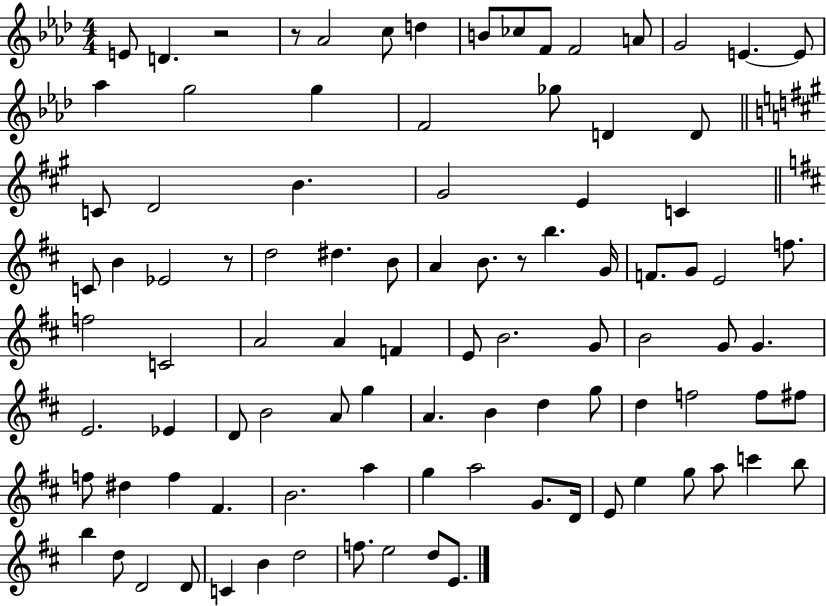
E4/e D4/q. R/h R/e Ab4/h C5/e D5/q B4/e Cb5/e F4/e F4/h A4/e G4/h E4/q. E4/e Ab5/q G5/h G5/q F4/h Gb5/e D4/q D4/e C4/e D4/h B4/q. G#4/h E4/q C4/q C4/e B4/q Eb4/h R/e D5/h D#5/q. B4/e A4/q B4/e. R/e B5/q. G4/s F4/e. G4/e E4/h F5/e. F5/h C4/h A4/h A4/q F4/q E4/e B4/h. G4/e B4/h G4/e G4/q. E4/h. Eb4/q D4/e B4/h A4/e G5/q A4/q. B4/q D5/q G5/e D5/q F5/h F5/e F#5/e F5/e D#5/q F5/q F#4/q. B4/h. A5/q G5/q A5/h G4/e. D4/s E4/e E5/q G5/e A5/e C6/q B5/e B5/q D5/e D4/h D4/e C4/q B4/q D5/h F5/e. E5/h D5/e E4/e.